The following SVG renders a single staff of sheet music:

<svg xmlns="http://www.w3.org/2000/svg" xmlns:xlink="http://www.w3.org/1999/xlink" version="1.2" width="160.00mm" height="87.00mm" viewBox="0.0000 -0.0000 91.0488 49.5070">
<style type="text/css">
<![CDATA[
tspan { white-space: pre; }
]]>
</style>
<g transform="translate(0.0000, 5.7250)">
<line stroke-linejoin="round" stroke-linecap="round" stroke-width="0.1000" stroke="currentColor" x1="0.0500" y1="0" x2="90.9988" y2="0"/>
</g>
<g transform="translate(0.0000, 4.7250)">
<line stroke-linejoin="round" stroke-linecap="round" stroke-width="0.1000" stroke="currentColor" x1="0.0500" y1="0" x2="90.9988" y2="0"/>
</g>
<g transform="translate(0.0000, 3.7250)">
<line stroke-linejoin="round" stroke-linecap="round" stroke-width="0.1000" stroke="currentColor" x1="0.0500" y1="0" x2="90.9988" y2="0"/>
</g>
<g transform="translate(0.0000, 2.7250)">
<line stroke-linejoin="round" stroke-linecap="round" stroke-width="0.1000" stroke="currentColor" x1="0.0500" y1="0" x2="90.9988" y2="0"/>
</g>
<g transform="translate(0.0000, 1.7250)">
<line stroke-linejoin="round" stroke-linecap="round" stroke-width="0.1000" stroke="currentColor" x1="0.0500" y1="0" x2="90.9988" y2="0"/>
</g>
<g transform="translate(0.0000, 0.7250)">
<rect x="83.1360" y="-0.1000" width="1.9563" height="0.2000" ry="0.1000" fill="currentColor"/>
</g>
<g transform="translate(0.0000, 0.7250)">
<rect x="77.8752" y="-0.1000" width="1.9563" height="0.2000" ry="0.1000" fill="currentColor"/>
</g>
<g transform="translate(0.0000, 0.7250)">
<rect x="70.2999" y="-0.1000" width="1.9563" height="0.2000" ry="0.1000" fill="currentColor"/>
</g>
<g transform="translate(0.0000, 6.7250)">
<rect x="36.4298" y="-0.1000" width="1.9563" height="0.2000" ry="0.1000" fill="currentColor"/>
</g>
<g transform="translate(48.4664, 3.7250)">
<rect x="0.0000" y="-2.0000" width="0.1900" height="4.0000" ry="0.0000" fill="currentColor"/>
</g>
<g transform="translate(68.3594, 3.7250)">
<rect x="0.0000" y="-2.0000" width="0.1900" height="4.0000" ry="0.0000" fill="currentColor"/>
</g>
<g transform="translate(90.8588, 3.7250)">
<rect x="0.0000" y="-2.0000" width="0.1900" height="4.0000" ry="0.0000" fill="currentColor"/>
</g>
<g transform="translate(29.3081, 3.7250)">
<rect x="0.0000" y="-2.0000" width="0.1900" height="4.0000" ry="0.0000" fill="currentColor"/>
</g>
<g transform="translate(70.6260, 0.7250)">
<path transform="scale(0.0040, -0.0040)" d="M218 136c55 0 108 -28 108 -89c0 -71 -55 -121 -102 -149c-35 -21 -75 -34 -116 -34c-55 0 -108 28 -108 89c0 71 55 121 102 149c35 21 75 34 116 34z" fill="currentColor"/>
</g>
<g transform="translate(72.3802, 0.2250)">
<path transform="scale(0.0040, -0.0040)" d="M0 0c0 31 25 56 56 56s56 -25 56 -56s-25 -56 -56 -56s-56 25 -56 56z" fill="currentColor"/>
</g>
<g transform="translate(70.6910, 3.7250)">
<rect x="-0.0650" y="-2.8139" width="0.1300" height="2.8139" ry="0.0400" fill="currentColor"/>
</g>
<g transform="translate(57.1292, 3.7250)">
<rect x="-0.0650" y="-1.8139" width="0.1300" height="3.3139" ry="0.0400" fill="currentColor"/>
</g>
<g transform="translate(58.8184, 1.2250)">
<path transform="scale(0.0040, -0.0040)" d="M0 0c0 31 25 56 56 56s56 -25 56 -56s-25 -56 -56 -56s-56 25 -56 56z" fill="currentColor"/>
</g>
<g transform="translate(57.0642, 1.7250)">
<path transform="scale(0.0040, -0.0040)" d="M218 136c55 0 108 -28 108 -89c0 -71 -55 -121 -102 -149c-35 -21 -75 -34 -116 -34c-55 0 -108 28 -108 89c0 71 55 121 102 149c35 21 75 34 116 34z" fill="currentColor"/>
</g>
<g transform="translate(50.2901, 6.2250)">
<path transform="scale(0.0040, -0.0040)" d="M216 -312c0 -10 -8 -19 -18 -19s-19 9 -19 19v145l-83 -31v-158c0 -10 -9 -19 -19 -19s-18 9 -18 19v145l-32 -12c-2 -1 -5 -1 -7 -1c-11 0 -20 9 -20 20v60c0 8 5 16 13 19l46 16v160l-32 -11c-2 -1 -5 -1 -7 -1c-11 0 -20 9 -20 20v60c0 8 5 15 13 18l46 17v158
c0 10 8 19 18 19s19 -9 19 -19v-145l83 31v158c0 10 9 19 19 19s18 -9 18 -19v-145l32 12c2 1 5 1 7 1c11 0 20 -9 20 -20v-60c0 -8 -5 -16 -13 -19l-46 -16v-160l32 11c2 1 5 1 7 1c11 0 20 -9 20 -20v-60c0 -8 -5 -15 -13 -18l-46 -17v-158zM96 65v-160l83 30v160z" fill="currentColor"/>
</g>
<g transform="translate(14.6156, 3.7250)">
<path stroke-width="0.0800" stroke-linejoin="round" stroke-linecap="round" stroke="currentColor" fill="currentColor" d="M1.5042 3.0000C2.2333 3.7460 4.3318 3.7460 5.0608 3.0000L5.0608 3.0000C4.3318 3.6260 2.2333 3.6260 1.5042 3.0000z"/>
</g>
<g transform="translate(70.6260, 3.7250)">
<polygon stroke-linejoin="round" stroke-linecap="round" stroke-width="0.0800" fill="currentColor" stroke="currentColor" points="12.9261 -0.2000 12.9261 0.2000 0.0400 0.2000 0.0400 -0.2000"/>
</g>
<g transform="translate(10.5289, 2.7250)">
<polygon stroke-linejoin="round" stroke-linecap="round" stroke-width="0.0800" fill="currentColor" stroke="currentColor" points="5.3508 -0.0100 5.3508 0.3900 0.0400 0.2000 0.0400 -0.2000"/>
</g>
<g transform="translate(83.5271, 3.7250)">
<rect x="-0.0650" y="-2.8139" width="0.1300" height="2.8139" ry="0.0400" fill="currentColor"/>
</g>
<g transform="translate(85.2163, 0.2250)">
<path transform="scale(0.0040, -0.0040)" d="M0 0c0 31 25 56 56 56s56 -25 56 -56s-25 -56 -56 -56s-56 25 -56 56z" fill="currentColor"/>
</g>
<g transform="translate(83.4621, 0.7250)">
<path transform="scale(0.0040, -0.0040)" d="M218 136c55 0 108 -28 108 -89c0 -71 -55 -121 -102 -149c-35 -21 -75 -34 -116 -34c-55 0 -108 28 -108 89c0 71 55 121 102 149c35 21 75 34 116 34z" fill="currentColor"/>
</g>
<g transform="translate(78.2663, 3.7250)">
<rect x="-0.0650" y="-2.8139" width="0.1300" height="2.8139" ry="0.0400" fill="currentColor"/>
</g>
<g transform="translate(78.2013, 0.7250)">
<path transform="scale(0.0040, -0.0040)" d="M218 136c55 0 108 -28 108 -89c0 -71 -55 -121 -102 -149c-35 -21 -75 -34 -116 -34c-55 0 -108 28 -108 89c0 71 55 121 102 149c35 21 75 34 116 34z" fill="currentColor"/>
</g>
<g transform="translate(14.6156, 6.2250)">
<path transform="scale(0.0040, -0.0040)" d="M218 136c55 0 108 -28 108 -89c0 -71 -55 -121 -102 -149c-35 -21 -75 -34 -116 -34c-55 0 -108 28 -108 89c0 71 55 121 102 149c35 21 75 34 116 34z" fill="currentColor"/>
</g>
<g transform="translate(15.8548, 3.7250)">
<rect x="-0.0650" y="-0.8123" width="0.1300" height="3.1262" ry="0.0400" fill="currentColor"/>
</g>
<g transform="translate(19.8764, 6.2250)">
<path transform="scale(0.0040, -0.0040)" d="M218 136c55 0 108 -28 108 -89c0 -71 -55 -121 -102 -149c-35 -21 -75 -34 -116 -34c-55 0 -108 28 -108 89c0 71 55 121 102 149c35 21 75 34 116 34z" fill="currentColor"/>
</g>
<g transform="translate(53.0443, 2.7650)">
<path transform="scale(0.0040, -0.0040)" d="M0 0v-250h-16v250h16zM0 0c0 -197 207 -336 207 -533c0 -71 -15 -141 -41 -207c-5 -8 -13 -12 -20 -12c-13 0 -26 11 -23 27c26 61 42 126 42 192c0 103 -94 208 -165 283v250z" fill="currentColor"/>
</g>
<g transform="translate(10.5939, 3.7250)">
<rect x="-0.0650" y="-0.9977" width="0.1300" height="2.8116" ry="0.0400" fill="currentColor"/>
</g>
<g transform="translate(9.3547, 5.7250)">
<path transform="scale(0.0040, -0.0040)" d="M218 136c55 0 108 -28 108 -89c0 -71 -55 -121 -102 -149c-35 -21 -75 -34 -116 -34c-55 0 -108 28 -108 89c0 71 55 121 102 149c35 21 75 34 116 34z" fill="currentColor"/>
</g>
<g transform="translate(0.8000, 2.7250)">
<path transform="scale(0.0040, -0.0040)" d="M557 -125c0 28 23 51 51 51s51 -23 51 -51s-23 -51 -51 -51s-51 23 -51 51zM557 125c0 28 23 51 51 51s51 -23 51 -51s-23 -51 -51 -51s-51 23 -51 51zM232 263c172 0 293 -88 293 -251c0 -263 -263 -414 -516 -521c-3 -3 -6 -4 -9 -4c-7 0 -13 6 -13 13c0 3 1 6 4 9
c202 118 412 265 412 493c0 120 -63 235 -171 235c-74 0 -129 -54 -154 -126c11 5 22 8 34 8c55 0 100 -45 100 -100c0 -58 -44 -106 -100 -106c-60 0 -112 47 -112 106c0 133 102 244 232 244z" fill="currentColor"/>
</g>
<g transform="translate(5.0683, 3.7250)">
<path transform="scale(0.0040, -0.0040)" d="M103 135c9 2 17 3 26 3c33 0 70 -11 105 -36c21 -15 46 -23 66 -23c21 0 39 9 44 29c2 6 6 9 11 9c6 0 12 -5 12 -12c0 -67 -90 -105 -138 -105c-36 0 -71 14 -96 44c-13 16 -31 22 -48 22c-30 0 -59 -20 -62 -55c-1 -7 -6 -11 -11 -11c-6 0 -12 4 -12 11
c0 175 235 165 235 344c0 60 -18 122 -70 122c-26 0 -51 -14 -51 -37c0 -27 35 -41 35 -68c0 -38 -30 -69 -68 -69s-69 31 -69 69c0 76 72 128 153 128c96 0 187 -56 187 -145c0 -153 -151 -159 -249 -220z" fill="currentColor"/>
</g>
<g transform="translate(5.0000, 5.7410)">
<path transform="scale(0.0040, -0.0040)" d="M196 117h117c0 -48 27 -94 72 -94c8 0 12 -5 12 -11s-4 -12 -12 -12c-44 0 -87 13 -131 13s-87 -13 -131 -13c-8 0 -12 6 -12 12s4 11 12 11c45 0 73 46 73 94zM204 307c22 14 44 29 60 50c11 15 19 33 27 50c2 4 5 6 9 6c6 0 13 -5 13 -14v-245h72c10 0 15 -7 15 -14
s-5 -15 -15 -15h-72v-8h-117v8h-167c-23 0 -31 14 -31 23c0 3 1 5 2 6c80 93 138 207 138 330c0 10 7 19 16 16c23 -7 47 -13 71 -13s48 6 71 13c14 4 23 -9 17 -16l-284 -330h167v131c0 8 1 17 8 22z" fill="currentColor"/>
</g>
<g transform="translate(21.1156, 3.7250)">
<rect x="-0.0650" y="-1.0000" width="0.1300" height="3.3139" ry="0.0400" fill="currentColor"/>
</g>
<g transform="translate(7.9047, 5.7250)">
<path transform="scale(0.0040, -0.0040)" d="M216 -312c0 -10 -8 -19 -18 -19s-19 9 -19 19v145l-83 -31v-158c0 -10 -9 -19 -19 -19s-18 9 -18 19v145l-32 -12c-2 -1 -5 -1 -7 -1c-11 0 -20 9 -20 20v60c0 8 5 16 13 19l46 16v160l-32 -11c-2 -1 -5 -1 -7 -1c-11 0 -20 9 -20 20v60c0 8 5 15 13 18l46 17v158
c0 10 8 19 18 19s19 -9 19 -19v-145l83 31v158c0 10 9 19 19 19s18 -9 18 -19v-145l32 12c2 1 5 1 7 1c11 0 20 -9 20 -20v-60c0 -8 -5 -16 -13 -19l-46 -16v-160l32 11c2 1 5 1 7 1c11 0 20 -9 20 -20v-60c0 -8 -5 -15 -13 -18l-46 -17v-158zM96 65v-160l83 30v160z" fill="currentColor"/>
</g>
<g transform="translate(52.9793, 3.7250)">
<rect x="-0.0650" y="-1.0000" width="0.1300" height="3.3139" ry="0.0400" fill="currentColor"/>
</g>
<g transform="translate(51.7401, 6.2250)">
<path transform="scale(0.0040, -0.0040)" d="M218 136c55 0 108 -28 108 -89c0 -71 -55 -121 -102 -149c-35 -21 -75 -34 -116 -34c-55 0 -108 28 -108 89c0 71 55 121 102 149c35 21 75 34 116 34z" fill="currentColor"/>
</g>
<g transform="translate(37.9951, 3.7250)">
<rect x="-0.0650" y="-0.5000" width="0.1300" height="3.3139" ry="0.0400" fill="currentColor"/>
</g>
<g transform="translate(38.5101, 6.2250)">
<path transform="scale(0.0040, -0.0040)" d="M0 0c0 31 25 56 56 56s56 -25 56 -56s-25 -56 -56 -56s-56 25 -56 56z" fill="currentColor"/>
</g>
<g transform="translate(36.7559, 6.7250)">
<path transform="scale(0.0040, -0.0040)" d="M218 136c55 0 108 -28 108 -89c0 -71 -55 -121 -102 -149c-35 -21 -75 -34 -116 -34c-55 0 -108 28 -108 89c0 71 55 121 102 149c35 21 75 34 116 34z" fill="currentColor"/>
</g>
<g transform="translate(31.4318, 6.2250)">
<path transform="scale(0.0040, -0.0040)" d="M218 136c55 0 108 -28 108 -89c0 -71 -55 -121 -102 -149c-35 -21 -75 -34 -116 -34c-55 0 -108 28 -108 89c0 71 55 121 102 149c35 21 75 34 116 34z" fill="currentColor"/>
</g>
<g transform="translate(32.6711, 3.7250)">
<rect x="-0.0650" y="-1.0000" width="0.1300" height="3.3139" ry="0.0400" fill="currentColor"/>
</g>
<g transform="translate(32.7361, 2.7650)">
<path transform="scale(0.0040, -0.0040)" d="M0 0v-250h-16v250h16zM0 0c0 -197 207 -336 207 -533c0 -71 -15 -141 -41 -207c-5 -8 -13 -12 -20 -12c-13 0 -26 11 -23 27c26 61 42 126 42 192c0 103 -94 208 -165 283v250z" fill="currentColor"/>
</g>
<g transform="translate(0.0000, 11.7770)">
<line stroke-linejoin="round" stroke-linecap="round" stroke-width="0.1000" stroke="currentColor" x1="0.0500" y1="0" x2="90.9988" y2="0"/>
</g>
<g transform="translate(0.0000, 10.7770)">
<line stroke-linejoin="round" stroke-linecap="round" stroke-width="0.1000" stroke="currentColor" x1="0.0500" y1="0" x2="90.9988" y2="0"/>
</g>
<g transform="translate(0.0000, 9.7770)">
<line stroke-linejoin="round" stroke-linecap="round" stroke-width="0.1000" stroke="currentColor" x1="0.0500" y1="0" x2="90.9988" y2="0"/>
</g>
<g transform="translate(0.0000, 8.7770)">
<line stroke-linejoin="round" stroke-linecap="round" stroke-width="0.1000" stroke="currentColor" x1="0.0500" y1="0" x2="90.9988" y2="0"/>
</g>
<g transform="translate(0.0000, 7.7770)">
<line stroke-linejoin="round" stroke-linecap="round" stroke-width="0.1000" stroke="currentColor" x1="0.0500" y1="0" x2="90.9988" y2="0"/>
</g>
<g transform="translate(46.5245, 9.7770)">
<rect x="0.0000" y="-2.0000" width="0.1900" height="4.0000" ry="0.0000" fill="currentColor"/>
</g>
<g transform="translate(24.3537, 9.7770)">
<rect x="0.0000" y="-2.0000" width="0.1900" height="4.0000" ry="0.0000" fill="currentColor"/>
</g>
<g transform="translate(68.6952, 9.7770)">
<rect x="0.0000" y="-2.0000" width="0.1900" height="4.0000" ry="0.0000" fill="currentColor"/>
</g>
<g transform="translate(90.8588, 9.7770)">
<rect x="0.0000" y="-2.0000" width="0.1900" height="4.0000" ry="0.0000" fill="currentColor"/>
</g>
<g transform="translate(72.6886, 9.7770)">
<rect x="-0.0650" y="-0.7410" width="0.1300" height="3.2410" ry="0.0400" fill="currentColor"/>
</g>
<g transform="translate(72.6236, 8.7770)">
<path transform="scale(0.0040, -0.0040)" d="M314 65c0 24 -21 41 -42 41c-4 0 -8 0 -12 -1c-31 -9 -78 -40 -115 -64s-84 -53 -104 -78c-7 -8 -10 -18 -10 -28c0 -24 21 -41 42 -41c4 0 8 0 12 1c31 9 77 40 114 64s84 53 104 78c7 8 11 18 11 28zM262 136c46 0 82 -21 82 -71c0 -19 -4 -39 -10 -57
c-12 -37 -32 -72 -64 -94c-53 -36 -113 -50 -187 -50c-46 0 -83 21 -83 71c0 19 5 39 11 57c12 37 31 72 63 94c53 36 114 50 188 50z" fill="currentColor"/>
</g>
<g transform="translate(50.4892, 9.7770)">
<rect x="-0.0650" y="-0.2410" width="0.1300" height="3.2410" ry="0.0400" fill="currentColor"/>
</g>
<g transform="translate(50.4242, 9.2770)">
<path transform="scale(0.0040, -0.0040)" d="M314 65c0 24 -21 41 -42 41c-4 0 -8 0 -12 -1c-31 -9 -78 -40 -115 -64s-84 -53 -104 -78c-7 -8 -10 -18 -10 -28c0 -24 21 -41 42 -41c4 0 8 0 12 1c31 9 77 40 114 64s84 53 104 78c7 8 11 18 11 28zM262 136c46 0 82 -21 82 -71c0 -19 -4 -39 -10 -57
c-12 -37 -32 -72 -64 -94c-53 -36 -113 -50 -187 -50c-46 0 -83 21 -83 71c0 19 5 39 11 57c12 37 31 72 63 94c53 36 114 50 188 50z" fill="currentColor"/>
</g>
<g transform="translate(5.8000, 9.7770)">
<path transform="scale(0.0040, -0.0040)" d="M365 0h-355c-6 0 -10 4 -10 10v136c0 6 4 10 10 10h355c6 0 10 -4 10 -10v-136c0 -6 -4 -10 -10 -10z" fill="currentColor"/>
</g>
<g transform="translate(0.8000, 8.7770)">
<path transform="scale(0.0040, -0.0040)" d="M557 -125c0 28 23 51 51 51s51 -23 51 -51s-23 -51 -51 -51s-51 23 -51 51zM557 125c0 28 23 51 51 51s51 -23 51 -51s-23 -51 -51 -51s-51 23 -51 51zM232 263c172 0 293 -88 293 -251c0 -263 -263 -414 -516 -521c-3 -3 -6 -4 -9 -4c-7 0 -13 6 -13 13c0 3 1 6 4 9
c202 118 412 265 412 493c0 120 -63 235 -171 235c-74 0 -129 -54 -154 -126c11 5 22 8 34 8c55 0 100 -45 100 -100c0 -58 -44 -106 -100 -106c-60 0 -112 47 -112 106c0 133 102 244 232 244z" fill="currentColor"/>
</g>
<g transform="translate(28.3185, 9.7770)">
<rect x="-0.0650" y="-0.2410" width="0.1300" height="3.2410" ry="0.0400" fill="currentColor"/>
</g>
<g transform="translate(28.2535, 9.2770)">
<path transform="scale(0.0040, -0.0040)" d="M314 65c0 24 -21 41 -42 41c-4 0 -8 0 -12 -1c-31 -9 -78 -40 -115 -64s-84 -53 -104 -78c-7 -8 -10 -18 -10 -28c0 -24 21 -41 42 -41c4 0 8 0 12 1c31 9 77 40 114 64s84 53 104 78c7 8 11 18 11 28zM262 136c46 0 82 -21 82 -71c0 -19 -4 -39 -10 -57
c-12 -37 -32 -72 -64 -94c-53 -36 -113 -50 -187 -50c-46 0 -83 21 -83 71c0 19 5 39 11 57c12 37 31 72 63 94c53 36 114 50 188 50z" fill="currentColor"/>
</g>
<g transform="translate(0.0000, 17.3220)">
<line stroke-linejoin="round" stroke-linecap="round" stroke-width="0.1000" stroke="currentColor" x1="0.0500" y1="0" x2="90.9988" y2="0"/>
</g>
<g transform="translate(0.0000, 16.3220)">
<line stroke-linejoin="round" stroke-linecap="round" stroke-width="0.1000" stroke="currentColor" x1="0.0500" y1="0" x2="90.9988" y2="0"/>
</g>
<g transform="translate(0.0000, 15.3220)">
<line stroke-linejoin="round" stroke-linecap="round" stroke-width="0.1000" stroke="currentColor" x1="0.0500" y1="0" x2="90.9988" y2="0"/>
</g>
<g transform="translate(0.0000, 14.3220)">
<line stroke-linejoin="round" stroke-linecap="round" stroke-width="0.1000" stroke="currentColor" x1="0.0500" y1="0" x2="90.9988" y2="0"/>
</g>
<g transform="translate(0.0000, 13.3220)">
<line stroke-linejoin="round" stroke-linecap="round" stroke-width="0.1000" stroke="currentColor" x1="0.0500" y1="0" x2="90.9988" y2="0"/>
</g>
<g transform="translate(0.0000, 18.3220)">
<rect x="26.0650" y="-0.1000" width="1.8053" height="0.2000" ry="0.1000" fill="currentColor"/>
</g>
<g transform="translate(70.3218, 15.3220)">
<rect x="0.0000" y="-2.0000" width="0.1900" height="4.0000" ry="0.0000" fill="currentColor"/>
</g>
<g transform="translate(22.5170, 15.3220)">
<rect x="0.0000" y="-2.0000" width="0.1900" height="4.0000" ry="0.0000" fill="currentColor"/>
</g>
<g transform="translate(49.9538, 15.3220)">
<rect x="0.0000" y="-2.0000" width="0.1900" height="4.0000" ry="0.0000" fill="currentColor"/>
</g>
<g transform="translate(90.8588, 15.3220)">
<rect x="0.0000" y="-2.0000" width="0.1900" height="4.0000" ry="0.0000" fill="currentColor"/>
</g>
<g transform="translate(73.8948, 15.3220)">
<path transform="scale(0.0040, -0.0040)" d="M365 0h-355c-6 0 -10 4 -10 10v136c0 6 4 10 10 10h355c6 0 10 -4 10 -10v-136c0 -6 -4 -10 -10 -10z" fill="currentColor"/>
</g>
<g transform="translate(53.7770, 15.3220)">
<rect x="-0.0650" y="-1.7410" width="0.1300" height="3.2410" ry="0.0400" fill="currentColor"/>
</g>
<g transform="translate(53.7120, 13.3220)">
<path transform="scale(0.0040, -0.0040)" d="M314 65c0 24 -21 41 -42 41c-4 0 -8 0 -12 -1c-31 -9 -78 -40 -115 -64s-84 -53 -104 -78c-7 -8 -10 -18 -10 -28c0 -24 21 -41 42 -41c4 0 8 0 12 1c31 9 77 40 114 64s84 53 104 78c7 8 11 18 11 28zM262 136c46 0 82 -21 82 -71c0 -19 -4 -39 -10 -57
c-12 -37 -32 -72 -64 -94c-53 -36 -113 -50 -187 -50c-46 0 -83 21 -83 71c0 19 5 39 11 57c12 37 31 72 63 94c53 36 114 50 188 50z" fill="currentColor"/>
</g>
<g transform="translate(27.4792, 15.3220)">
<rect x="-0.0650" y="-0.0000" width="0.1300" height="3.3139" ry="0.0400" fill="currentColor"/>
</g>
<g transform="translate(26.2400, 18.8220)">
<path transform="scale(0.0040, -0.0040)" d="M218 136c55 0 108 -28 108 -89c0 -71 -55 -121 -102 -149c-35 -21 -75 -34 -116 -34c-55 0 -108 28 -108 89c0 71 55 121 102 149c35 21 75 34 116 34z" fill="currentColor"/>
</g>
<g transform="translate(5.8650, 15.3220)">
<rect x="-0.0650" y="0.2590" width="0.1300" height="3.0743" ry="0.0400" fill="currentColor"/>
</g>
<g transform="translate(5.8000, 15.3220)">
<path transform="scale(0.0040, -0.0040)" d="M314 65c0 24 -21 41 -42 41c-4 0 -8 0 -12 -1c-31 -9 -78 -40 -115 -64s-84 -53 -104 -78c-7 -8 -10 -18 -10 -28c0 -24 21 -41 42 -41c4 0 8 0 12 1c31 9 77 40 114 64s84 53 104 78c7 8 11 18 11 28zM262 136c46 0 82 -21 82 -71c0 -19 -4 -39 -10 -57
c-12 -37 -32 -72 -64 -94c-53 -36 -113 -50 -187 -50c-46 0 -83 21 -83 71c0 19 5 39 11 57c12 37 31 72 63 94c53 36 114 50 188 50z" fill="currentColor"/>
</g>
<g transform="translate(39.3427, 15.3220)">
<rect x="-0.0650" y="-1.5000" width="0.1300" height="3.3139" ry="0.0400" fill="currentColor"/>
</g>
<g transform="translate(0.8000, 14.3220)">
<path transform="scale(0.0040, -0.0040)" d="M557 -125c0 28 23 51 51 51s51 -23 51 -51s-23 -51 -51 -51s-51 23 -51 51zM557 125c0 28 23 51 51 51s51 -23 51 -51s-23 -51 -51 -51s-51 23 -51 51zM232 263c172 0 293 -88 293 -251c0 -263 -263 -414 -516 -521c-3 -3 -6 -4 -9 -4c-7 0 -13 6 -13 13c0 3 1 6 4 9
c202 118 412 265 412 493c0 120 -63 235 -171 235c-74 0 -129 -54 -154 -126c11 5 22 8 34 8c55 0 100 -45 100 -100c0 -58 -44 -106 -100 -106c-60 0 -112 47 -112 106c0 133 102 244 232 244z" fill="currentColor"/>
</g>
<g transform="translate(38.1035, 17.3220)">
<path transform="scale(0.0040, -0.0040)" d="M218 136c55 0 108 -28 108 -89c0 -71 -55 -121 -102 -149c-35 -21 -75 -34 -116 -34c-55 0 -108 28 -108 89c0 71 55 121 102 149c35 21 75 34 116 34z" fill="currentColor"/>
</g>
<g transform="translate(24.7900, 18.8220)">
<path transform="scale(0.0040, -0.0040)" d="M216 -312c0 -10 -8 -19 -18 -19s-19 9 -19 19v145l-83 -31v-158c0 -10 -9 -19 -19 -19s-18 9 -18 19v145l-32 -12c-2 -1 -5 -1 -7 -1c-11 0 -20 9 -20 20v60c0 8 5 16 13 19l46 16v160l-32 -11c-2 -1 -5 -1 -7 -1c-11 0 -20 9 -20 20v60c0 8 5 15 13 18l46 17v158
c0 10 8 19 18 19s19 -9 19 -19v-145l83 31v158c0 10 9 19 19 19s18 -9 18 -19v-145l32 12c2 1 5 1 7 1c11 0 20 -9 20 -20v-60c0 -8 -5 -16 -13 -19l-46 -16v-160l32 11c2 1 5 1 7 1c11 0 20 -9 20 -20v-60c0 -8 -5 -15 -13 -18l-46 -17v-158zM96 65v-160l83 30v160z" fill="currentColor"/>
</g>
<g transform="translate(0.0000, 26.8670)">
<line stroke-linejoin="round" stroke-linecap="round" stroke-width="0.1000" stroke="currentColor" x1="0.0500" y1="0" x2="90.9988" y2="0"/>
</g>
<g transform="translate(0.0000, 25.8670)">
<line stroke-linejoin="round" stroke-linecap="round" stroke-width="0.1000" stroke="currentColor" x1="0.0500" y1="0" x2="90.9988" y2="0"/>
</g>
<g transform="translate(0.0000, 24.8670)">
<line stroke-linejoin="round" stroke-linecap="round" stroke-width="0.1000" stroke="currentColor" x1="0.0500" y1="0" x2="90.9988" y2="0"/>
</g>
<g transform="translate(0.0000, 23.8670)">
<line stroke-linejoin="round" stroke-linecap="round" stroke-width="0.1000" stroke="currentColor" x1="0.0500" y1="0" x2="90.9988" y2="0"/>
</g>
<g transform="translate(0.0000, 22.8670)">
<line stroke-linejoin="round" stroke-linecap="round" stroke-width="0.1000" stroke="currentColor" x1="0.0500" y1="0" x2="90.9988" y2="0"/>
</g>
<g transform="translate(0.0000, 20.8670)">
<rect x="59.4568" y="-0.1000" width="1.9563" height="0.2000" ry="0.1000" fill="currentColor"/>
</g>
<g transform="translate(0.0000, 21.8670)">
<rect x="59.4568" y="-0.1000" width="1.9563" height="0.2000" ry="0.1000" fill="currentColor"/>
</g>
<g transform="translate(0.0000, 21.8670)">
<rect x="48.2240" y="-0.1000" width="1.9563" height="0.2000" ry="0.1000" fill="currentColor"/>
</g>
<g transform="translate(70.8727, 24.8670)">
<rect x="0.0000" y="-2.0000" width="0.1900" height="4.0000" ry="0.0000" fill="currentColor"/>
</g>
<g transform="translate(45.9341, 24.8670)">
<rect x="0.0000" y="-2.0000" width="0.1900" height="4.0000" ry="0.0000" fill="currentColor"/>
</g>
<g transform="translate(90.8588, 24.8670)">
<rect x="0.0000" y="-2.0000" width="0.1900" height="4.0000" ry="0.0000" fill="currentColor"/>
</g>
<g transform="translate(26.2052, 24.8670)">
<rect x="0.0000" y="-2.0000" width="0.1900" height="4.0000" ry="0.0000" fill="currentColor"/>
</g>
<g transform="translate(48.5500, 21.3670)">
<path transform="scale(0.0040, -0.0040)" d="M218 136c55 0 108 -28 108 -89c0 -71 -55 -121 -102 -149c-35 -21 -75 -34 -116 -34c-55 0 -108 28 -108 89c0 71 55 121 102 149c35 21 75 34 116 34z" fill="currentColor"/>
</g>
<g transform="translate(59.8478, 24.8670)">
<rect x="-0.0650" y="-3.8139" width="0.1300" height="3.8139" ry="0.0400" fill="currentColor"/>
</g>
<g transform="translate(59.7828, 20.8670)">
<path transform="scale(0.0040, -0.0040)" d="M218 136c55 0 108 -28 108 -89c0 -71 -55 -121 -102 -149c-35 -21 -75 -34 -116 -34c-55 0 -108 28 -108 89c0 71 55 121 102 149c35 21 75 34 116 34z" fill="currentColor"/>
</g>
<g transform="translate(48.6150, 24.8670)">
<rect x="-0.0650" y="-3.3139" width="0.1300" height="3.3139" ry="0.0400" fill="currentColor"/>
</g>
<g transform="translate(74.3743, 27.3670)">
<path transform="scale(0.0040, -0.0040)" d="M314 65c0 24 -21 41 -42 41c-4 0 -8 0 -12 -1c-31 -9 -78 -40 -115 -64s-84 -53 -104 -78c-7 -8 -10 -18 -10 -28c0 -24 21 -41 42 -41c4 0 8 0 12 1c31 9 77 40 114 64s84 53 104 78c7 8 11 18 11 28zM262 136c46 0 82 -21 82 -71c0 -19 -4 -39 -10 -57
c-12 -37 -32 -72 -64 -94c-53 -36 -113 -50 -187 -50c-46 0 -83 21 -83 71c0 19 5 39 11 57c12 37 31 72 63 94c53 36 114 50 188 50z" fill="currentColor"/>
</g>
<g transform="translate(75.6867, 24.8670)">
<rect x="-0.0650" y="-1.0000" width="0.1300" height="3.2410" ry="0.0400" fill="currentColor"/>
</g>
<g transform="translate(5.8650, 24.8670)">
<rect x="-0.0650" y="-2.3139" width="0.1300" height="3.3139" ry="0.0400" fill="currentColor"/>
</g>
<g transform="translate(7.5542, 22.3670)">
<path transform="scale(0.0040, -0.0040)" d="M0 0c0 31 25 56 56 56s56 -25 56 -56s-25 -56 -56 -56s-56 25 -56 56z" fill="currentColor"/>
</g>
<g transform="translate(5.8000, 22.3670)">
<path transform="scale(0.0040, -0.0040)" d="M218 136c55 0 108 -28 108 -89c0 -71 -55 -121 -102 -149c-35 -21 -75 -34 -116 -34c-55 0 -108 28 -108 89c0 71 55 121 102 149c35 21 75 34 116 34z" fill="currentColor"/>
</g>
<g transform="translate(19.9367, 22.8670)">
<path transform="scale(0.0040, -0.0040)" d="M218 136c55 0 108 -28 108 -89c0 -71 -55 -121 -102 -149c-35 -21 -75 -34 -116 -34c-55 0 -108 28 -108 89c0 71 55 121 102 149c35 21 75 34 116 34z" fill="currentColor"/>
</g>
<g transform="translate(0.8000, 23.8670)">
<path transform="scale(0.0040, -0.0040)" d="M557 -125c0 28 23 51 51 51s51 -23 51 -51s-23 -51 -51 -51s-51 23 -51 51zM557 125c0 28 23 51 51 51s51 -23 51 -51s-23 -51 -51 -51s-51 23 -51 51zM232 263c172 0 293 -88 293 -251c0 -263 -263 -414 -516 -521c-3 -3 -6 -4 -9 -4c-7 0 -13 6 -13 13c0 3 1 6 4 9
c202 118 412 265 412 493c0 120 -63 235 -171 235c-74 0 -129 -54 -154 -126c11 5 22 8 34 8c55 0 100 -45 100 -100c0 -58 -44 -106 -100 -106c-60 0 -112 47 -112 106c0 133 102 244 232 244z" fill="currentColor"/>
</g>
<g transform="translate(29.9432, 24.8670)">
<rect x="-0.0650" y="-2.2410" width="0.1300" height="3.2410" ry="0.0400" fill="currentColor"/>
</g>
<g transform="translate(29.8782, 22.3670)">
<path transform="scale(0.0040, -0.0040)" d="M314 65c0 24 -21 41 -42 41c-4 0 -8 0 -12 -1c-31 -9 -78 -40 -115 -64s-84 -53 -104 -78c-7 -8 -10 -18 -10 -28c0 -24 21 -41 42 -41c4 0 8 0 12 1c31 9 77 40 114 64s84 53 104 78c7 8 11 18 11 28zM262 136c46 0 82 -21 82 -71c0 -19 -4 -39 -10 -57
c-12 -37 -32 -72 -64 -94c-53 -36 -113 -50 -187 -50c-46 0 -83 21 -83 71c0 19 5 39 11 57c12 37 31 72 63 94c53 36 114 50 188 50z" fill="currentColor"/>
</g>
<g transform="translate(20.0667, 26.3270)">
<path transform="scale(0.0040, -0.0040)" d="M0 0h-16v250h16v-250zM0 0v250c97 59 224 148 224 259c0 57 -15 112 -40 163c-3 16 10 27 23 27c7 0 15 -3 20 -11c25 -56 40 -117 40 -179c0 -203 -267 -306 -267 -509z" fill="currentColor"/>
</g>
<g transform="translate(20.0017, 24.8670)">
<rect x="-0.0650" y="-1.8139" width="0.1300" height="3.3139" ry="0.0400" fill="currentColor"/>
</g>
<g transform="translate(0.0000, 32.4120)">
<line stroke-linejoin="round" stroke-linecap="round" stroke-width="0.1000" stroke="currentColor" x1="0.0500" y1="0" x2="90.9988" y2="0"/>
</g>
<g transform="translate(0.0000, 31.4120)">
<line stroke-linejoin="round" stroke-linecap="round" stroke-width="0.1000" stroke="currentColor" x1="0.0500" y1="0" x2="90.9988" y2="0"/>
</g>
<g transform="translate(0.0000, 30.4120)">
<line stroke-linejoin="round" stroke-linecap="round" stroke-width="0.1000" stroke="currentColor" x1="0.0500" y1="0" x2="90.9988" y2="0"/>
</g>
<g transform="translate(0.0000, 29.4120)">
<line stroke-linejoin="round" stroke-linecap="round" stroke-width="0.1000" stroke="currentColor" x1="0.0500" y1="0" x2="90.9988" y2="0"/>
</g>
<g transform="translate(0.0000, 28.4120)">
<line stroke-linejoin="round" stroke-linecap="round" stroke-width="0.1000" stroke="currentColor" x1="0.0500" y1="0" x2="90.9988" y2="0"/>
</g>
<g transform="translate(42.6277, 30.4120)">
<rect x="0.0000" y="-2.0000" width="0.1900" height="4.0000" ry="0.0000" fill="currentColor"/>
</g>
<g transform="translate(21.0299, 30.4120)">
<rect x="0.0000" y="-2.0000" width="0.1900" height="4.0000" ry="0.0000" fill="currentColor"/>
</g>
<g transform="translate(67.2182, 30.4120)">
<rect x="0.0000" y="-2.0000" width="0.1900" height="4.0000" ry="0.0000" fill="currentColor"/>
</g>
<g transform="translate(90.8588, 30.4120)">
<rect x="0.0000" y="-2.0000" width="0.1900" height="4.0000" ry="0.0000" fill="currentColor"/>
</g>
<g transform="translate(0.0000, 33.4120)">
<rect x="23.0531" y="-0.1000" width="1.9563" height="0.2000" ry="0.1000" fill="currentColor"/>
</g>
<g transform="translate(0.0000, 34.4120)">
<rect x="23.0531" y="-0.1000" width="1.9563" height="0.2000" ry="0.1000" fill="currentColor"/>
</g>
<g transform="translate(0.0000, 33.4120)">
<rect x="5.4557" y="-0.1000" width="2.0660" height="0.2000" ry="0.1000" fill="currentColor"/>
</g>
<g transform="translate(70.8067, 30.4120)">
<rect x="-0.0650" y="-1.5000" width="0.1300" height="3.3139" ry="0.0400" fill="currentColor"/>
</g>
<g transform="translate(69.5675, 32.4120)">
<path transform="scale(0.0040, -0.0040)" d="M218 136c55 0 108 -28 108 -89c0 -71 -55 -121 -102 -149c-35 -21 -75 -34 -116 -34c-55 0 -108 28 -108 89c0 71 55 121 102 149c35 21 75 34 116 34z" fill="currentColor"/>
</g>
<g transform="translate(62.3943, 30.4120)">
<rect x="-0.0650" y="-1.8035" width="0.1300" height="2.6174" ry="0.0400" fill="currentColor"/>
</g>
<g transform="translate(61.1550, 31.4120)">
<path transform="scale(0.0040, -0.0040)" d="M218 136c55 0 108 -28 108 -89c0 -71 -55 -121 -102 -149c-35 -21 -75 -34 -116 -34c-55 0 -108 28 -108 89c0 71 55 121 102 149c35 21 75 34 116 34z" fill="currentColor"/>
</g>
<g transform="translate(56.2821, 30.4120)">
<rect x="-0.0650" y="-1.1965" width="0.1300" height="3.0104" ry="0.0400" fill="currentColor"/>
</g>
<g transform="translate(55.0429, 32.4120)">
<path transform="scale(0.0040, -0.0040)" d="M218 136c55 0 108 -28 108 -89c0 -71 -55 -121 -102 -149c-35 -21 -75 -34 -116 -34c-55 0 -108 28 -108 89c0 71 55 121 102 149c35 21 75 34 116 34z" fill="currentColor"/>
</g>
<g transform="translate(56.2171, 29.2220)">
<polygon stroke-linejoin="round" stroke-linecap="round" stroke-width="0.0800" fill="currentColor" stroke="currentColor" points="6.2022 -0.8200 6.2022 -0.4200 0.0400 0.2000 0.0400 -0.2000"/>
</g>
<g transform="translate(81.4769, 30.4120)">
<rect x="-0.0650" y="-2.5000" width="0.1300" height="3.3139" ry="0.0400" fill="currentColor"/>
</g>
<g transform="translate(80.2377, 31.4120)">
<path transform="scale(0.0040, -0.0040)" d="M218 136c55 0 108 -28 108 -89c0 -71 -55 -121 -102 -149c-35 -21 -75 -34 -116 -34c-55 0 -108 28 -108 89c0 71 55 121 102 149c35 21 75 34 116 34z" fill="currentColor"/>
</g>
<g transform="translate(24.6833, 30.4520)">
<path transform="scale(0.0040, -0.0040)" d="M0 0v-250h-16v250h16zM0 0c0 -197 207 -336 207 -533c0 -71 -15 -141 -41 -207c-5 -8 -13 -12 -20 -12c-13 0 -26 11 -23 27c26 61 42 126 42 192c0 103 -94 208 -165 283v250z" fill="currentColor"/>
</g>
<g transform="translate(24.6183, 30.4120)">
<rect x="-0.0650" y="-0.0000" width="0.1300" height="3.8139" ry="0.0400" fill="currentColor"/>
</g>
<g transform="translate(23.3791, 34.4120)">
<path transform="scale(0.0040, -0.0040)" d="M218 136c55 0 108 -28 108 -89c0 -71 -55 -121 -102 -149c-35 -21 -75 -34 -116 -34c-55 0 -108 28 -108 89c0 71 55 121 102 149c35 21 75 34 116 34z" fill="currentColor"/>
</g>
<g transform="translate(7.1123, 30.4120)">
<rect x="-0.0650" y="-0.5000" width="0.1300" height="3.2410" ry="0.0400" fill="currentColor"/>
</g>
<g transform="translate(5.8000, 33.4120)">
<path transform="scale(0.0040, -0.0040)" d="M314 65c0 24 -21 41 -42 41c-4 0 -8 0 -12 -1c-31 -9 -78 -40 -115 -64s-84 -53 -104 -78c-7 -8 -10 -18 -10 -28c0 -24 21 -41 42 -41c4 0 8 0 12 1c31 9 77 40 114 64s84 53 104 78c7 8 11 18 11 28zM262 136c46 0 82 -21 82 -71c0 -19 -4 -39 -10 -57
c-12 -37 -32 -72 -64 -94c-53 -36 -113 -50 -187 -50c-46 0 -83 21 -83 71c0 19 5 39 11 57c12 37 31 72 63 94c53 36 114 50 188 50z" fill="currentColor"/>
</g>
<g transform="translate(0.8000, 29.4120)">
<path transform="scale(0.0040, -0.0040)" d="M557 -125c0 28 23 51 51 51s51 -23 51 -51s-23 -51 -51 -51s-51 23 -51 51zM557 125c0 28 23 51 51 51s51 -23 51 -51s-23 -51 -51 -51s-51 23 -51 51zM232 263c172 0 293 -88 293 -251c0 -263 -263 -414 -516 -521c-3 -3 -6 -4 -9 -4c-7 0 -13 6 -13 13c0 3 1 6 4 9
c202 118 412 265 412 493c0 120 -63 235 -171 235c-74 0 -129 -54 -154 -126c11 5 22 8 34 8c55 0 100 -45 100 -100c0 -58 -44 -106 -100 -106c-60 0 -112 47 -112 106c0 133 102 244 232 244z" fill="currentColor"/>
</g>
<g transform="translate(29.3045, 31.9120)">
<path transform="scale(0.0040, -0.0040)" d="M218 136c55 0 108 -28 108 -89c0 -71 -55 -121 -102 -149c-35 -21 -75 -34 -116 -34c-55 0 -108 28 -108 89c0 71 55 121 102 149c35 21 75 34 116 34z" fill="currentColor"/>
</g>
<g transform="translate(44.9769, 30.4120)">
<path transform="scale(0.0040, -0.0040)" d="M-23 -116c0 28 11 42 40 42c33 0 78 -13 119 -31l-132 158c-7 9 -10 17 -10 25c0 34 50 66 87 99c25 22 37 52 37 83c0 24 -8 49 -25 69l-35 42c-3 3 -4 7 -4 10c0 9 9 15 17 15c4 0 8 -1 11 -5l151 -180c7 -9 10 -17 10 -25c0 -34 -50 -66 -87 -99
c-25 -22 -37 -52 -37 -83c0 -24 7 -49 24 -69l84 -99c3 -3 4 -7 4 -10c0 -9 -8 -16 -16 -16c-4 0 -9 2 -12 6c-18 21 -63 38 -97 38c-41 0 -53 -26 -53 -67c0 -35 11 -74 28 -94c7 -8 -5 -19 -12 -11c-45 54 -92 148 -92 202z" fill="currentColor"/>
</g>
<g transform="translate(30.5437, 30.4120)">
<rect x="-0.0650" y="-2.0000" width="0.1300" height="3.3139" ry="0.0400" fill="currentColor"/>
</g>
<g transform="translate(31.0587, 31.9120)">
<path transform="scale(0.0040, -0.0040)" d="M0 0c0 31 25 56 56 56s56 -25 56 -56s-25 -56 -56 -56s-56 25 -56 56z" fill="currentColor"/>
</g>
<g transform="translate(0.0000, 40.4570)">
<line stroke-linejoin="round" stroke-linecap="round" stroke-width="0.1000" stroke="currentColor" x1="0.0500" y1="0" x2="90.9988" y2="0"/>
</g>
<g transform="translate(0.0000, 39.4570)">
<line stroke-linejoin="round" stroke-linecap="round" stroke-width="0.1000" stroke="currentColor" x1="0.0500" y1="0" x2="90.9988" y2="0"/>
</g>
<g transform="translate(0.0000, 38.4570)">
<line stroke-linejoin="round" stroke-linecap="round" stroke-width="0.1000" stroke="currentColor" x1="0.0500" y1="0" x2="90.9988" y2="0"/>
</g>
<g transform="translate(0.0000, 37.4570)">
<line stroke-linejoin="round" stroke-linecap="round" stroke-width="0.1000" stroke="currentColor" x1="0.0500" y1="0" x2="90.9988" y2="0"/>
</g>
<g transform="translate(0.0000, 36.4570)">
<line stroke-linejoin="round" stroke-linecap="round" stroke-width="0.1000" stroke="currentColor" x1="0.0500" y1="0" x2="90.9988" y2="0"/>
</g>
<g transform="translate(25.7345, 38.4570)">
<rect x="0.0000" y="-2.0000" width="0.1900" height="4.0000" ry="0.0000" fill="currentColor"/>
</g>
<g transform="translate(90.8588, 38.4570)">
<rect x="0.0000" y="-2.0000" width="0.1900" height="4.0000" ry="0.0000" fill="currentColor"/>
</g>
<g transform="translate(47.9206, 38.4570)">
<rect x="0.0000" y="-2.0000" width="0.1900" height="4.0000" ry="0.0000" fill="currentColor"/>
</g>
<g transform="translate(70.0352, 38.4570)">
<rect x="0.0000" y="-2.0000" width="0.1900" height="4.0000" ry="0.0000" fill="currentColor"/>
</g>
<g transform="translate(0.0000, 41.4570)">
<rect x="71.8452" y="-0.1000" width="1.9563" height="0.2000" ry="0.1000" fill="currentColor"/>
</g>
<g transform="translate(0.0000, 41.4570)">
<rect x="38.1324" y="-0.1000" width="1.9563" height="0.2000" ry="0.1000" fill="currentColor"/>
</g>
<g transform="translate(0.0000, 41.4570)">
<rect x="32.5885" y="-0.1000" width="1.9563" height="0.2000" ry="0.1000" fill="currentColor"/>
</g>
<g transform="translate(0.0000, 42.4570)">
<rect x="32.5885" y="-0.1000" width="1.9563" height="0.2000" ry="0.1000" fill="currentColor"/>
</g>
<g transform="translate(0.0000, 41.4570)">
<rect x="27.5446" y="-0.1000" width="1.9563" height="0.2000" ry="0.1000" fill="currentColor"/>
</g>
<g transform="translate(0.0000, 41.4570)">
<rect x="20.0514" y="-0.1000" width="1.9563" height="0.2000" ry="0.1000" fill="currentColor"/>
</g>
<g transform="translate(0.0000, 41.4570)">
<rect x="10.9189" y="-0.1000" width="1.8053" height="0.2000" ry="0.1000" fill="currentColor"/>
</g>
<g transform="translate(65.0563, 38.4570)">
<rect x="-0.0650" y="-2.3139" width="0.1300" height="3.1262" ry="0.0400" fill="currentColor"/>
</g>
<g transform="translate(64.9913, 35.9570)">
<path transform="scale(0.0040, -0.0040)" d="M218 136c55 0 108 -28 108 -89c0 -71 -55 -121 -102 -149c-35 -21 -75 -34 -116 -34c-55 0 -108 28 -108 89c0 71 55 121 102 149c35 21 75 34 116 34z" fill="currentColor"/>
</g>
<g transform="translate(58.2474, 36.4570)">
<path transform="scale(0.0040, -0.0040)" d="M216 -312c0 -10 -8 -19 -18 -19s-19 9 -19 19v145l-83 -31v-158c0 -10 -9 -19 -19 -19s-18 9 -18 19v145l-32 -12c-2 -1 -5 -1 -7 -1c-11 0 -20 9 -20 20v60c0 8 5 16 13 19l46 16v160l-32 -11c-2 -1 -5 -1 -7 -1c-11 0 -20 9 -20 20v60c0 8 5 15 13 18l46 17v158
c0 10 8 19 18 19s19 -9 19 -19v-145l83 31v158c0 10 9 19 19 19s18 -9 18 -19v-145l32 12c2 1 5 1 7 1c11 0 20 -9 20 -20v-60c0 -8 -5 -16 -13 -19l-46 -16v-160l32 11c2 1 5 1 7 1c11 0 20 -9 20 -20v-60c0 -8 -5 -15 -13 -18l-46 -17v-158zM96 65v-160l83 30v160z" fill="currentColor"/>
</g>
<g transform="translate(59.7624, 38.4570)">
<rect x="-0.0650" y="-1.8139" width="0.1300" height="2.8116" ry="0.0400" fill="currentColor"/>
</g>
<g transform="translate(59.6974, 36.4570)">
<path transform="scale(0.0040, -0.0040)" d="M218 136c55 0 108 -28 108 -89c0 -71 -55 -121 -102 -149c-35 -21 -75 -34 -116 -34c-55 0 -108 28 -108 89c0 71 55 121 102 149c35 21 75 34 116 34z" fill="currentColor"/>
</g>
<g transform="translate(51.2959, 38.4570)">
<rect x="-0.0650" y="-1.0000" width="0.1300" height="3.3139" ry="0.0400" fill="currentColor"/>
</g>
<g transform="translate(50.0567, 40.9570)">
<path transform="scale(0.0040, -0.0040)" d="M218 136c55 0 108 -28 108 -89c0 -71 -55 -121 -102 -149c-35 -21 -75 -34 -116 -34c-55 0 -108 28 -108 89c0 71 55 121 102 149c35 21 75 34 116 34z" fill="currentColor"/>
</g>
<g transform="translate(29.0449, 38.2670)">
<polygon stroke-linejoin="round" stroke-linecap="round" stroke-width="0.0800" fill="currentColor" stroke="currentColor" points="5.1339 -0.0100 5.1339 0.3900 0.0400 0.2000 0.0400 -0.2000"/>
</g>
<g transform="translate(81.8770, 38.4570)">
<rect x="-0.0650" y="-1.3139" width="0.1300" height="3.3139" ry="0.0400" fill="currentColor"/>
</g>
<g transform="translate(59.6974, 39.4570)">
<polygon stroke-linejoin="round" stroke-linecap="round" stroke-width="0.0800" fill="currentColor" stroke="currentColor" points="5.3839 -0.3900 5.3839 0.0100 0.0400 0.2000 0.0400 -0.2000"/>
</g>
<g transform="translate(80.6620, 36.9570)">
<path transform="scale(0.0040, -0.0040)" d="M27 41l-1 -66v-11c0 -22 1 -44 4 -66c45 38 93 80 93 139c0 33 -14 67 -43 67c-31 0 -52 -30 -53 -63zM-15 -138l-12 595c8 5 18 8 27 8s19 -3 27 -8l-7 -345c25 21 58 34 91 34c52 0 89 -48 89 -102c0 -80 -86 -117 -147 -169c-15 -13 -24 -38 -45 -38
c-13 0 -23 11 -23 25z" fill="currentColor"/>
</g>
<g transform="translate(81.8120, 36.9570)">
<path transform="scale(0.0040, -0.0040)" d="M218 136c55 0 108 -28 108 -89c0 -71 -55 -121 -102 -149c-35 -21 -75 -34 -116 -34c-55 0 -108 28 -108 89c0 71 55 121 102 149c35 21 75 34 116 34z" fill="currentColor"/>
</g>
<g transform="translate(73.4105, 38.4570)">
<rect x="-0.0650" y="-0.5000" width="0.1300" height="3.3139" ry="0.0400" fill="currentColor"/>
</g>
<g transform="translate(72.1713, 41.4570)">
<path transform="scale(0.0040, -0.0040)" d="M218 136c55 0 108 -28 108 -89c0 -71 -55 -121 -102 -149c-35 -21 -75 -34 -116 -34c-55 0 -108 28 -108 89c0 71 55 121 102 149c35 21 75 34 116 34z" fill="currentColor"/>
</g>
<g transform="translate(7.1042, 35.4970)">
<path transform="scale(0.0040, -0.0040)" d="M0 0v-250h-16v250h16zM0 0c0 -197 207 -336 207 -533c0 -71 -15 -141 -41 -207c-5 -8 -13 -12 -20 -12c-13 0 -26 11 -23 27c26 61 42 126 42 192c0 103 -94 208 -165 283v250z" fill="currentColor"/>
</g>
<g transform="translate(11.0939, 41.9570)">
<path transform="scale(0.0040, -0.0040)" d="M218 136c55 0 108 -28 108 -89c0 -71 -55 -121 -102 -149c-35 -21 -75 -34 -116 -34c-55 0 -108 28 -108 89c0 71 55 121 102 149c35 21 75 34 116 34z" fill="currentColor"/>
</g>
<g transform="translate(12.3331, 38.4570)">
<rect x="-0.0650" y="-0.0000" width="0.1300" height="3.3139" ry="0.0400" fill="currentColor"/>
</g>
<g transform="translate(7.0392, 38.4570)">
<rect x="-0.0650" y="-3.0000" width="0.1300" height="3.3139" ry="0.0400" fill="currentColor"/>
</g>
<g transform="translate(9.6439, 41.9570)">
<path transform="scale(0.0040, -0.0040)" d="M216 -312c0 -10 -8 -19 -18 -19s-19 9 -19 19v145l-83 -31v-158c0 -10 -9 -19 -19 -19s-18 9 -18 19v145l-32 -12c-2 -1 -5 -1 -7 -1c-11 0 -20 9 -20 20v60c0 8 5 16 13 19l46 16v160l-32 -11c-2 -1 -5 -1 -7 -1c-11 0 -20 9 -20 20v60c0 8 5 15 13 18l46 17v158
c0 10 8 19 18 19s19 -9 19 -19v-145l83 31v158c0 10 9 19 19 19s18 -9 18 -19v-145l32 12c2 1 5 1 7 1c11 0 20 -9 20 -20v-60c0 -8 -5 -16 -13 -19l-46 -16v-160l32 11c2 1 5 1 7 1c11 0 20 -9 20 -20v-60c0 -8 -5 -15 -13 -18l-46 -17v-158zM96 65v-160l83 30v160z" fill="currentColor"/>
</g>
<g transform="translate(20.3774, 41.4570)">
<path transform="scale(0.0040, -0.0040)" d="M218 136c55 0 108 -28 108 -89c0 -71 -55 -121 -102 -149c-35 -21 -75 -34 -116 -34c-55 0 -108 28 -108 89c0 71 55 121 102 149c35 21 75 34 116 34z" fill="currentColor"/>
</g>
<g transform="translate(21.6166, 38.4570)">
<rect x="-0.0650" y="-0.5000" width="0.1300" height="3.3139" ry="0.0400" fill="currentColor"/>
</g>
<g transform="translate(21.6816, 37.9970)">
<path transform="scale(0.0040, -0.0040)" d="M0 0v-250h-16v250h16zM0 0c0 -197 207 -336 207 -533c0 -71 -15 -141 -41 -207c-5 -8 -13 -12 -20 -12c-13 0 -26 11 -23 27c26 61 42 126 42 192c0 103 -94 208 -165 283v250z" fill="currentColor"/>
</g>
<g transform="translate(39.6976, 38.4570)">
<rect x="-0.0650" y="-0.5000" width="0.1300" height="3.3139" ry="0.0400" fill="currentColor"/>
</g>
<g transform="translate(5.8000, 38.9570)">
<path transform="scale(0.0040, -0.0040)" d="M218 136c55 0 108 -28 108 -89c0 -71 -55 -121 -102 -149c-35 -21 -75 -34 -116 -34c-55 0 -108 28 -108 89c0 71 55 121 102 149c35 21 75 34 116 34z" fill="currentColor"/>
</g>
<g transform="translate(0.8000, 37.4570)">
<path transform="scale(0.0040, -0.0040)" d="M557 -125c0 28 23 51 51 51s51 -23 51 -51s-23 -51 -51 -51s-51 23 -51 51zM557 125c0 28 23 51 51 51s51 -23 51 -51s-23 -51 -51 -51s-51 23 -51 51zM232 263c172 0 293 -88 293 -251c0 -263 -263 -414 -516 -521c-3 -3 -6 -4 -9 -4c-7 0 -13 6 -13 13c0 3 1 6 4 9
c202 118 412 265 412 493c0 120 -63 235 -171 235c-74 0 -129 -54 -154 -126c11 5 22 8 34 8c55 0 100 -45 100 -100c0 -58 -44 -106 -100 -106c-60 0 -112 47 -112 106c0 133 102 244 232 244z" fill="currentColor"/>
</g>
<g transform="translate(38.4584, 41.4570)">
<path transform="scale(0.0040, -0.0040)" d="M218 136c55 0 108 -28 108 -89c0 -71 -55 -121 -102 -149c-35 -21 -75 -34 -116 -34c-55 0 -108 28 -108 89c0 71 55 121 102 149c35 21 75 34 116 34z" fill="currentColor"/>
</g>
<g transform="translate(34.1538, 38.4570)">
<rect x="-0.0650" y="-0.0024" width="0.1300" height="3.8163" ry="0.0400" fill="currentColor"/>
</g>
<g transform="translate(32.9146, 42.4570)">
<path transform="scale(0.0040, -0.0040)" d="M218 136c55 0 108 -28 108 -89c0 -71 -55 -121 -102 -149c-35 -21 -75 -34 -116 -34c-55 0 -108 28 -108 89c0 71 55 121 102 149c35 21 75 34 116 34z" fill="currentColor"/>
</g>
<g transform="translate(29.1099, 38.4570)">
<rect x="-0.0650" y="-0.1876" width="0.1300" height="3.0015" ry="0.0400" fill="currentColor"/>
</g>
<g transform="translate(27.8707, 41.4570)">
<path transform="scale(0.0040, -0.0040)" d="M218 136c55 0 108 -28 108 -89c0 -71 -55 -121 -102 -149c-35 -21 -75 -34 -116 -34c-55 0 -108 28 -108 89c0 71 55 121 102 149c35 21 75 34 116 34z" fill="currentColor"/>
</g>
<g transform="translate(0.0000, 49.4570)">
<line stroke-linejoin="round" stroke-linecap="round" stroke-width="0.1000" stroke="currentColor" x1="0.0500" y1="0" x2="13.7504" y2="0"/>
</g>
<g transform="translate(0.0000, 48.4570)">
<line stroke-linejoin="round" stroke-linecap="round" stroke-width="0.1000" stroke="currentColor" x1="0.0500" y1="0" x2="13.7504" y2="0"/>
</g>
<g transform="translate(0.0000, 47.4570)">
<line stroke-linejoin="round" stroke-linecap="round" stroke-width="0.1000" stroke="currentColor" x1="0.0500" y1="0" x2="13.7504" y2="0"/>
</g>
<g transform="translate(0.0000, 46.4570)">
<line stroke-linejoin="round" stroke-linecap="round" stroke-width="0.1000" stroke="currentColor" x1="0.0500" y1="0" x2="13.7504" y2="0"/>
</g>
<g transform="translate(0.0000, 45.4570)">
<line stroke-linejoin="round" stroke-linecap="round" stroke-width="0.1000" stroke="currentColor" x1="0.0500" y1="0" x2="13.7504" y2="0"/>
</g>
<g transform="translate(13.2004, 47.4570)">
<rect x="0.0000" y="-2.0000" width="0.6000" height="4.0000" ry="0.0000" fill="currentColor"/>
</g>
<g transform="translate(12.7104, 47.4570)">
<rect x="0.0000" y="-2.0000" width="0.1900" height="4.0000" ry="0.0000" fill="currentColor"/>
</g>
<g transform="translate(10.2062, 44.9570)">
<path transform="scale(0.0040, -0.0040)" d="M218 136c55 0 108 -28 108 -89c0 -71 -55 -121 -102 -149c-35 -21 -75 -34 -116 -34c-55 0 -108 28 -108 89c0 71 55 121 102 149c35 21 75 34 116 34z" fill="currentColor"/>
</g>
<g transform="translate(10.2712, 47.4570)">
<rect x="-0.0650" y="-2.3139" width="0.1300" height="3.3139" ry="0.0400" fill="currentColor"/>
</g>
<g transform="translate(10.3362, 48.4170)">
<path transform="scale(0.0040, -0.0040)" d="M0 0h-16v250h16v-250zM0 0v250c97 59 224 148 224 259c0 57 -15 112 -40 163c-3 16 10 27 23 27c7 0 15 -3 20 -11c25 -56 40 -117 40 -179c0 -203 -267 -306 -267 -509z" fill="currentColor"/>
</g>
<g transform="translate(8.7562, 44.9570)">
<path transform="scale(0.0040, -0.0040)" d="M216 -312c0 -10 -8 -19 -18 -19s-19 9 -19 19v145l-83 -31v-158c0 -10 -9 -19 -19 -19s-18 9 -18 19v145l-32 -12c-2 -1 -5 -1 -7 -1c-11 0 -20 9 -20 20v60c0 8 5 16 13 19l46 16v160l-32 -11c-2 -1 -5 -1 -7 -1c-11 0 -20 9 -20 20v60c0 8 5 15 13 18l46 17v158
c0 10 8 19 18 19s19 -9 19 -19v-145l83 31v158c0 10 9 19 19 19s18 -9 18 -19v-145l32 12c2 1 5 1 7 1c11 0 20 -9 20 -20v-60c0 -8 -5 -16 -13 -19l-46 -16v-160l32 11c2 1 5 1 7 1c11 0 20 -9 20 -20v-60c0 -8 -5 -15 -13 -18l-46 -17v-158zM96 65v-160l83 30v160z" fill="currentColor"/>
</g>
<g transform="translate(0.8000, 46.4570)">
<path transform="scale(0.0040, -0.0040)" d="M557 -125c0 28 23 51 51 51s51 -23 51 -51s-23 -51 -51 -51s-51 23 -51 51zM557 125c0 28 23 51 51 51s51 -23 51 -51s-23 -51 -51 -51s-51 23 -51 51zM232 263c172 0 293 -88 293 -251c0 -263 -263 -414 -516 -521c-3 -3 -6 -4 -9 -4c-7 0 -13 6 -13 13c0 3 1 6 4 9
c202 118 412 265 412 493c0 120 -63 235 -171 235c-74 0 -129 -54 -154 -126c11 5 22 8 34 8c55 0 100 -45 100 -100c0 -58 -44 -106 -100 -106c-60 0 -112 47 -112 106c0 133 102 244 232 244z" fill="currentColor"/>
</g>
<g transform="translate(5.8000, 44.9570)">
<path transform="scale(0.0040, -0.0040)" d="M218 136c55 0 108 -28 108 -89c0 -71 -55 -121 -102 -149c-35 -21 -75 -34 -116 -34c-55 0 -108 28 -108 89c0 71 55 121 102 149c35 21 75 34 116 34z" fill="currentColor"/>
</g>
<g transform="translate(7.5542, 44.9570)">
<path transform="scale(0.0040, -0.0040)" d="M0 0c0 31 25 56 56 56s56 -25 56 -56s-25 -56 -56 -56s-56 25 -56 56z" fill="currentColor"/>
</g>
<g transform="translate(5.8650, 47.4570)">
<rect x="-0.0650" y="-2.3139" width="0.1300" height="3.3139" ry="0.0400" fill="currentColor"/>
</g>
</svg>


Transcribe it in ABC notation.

X:1
T:
M:2/4
L:1/8
K:C clef=bass
^G,, F,,- F,,2 | F,, E,,3 | ^F,, A,3 | C3/2 C C3/2 |
z4 | E,4 | E,4 | F,4 |
D,4 | ^D,,2 G,,2 | A,4 | z4 |
B,3 A, | B,4 | D2 E2 | F,,4 |
E,,4 | C,, A,,3 | z2 G,, B,, | G,,2 B,,2 |
C, ^D,,2 E,, | E,, C,, E,,2 | F,,2 ^A, B, | E,,2 _G,2 |
B,3 ^B, |]